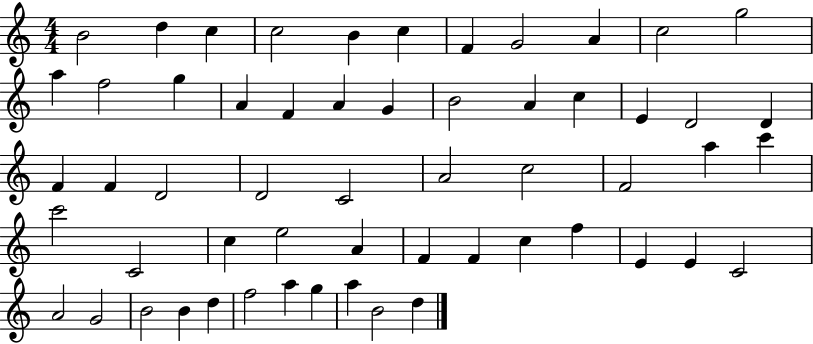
{
  \clef treble
  \numericTimeSignature
  \time 4/4
  \key c \major
  b'2 d''4 c''4 | c''2 b'4 c''4 | f'4 g'2 a'4 | c''2 g''2 | \break a''4 f''2 g''4 | a'4 f'4 a'4 g'4 | b'2 a'4 c''4 | e'4 d'2 d'4 | \break f'4 f'4 d'2 | d'2 c'2 | a'2 c''2 | f'2 a''4 c'''4 | \break c'''2 c'2 | c''4 e''2 a'4 | f'4 f'4 c''4 f''4 | e'4 e'4 c'2 | \break a'2 g'2 | b'2 b'4 d''4 | f''2 a''4 g''4 | a''4 b'2 d''4 | \break \bar "|."
}